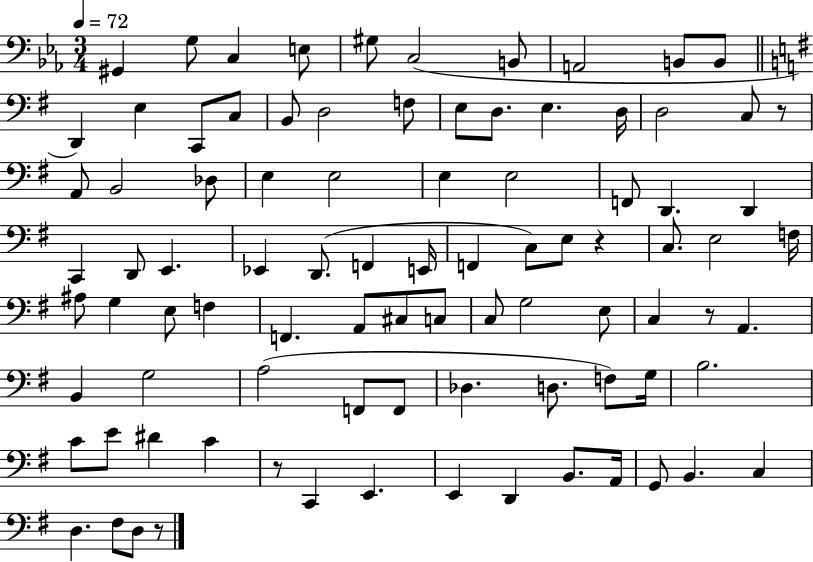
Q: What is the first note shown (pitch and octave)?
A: G#2